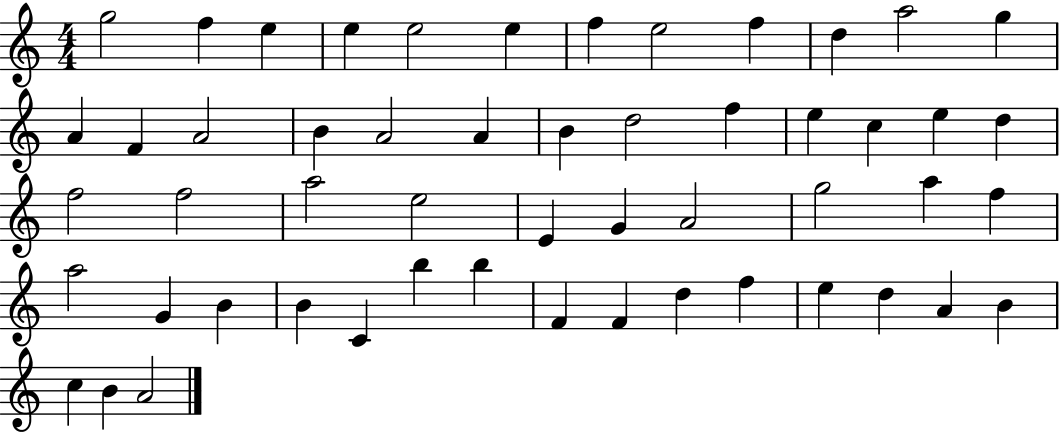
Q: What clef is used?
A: treble